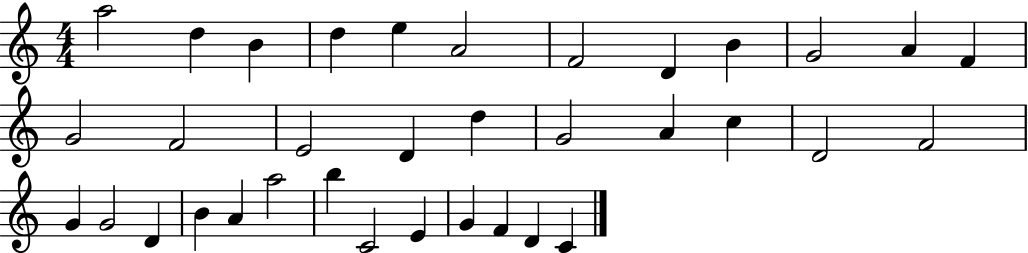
{
  \clef treble
  \numericTimeSignature
  \time 4/4
  \key c \major
  a''2 d''4 b'4 | d''4 e''4 a'2 | f'2 d'4 b'4 | g'2 a'4 f'4 | \break g'2 f'2 | e'2 d'4 d''4 | g'2 a'4 c''4 | d'2 f'2 | \break g'4 g'2 d'4 | b'4 a'4 a''2 | b''4 c'2 e'4 | g'4 f'4 d'4 c'4 | \break \bar "|."
}